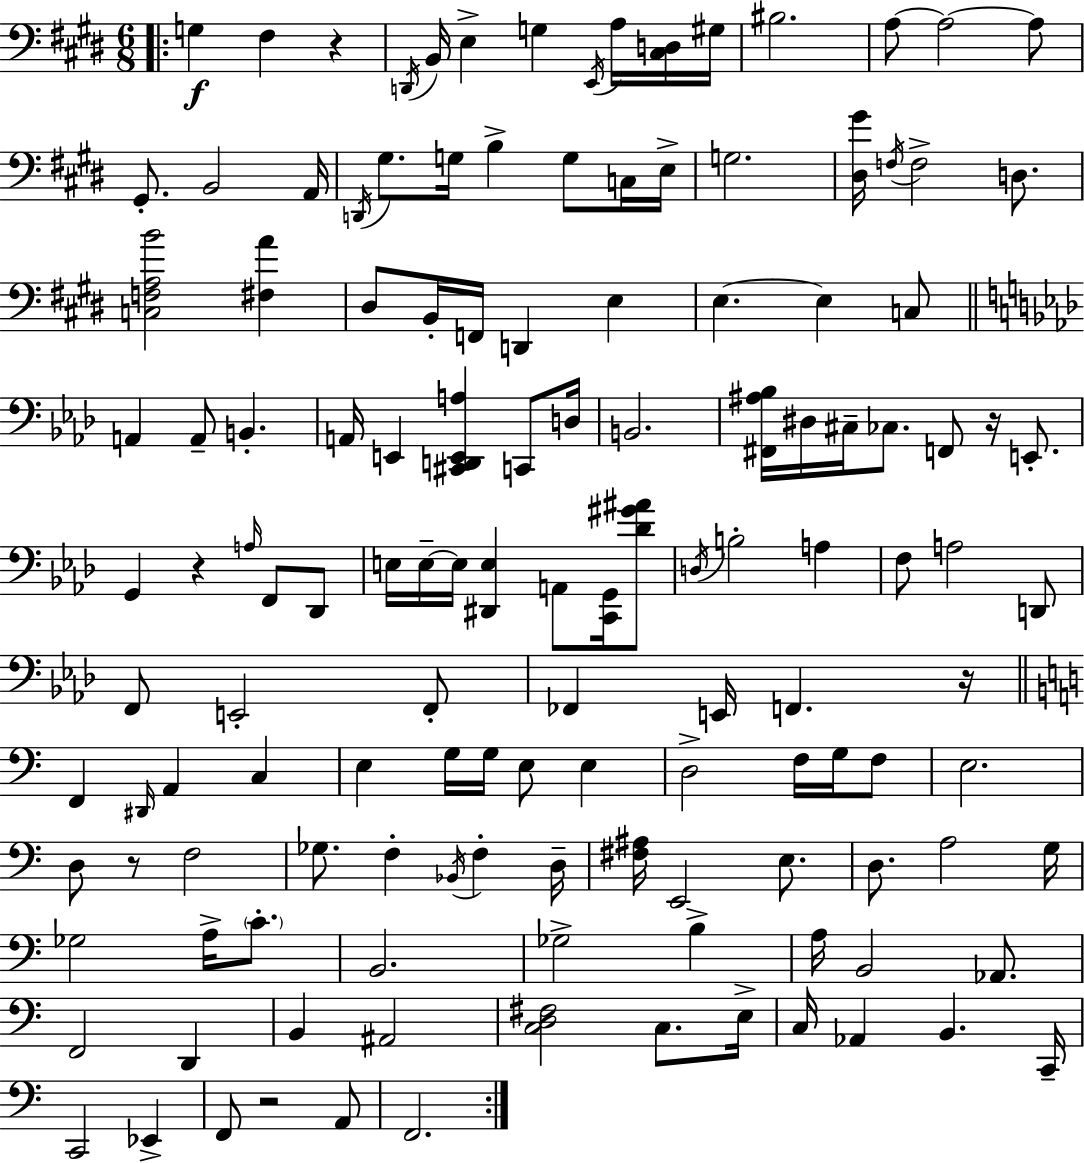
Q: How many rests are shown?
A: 6